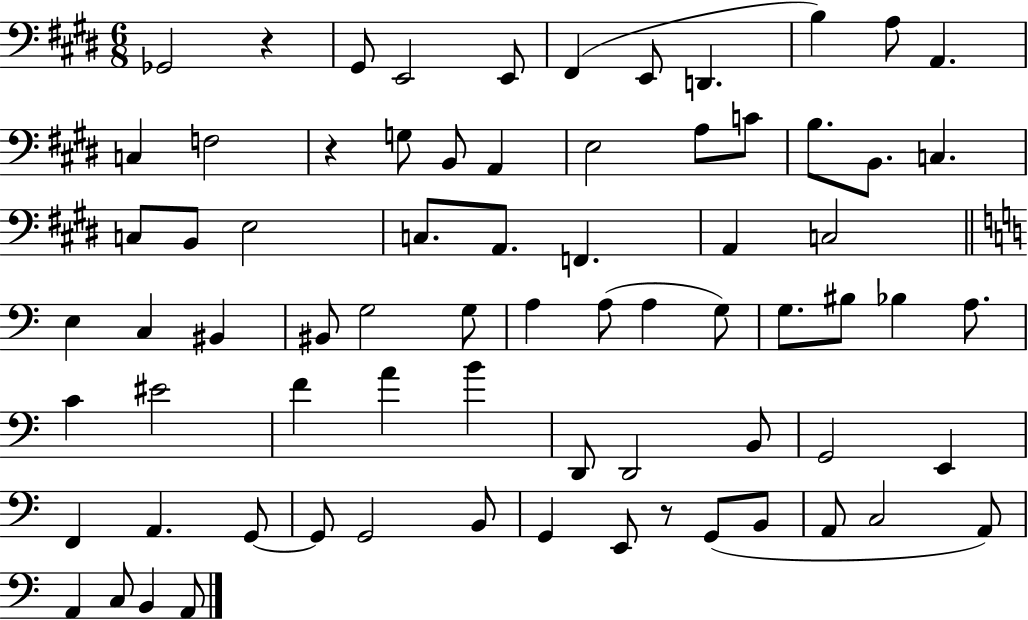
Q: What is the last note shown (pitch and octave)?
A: A2